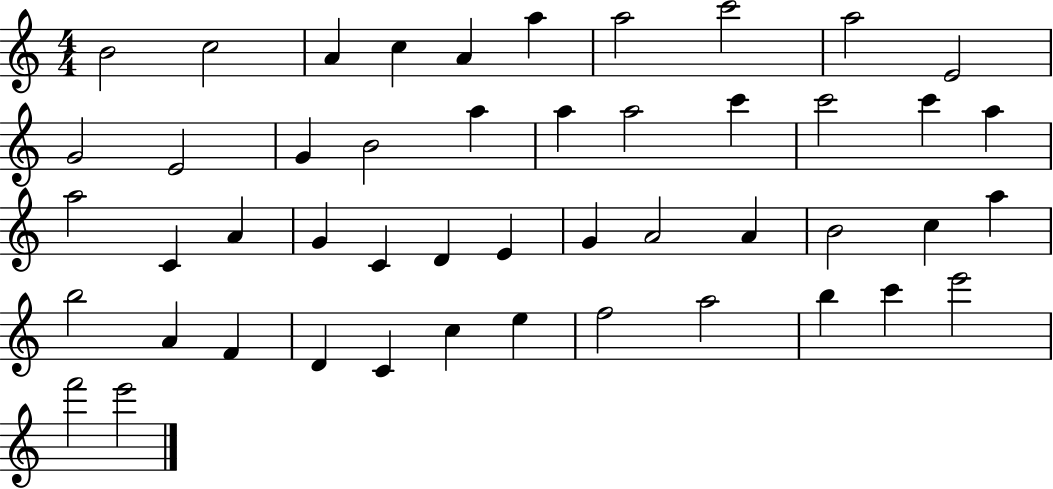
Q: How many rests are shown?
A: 0